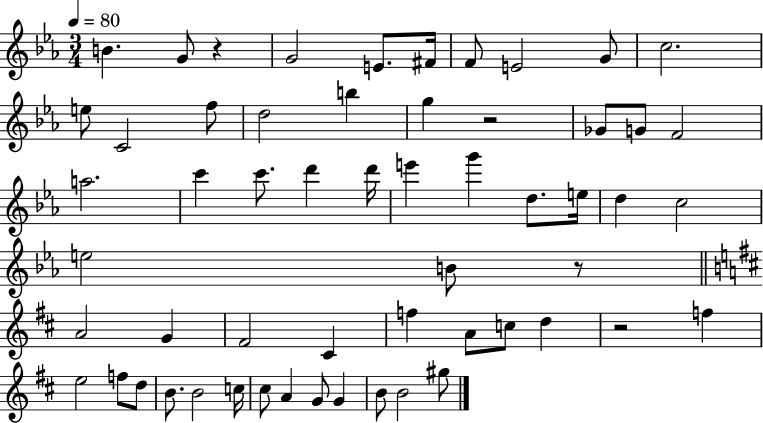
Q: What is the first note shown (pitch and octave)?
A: B4